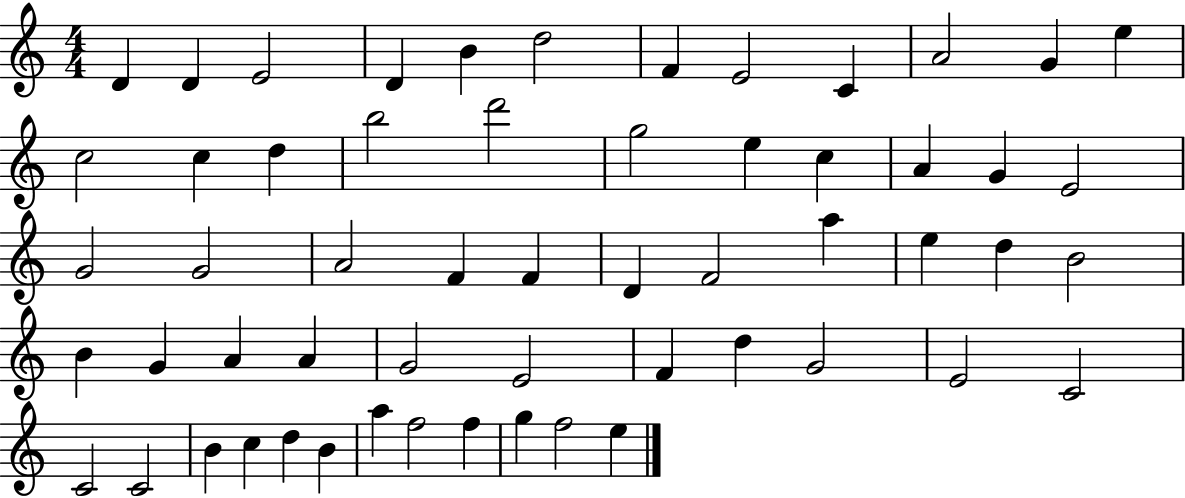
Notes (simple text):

D4/q D4/q E4/h D4/q B4/q D5/h F4/q E4/h C4/q A4/h G4/q E5/q C5/h C5/q D5/q B5/h D6/h G5/h E5/q C5/q A4/q G4/q E4/h G4/h G4/h A4/h F4/q F4/q D4/q F4/h A5/q E5/q D5/q B4/h B4/q G4/q A4/q A4/q G4/h E4/h F4/q D5/q G4/h E4/h C4/h C4/h C4/h B4/q C5/q D5/q B4/q A5/q F5/h F5/q G5/q F5/h E5/q